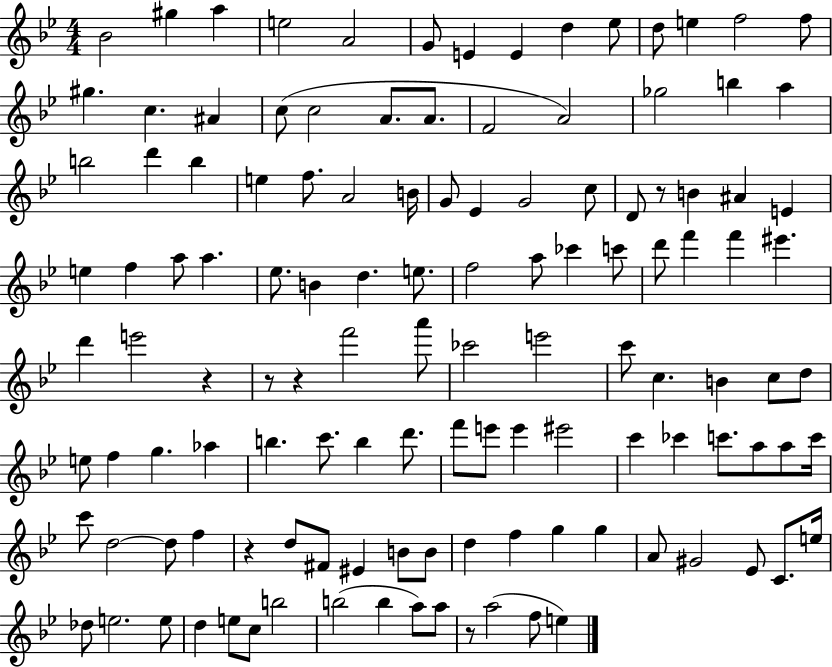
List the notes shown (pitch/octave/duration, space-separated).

Bb4/h G#5/q A5/q E5/h A4/h G4/e E4/q E4/q D5/q Eb5/e D5/e E5/q F5/h F5/e G#5/q. C5/q. A#4/q C5/e C5/h A4/e. A4/e. F4/h A4/h Gb5/h B5/q A5/q B5/h D6/q B5/q E5/q F5/e. A4/h B4/s G4/e Eb4/q G4/h C5/e D4/e R/e B4/q A#4/q E4/q E5/q F5/q A5/e A5/q. Eb5/e. B4/q D5/q. E5/e. F5/h A5/e Cb6/q C6/e D6/e F6/q F6/q E#6/q. D6/q E6/h R/q R/e R/q F6/h A6/e Cb6/h E6/h C6/e C5/q. B4/q C5/e D5/e E5/e F5/q G5/q. Ab5/q B5/q. C6/e. B5/q D6/e. F6/e E6/e E6/q E#6/h C6/q Cb6/q C6/e. A5/e A5/e C6/s C6/e D5/h D5/e F5/q R/q D5/e F#4/e E#4/q B4/e B4/e D5/q F5/q G5/q G5/q A4/e G#4/h Eb4/e C4/e. E5/s Db5/e E5/h. E5/e D5/q E5/e C5/e B5/h B5/h B5/q A5/e A5/e R/e A5/h F5/e E5/q